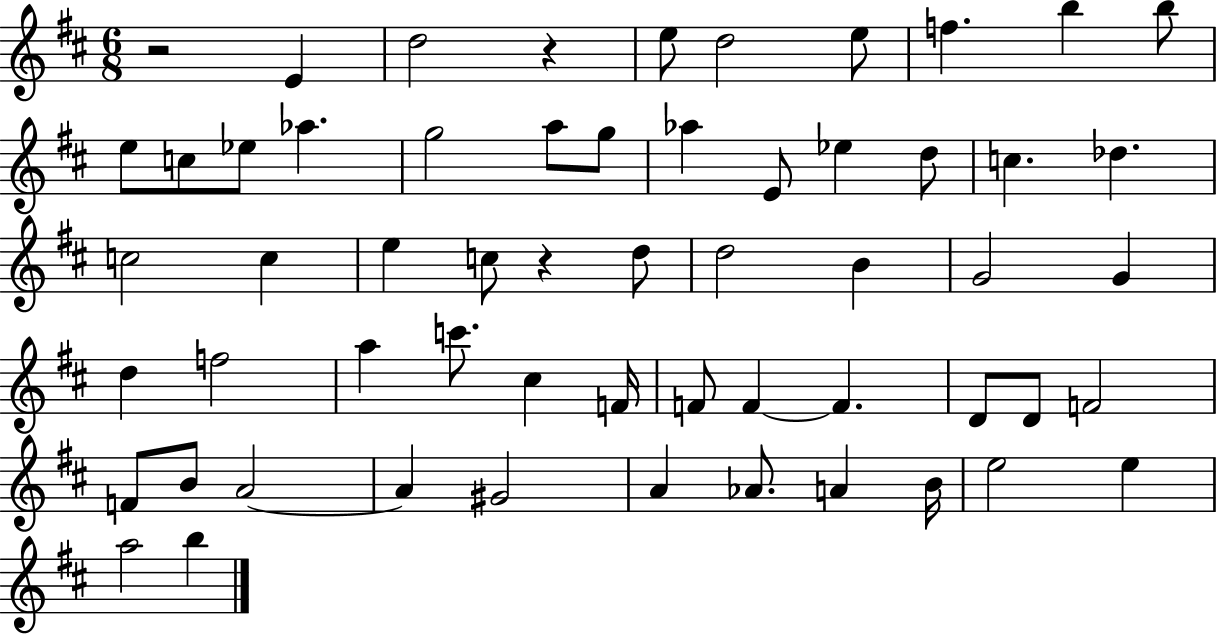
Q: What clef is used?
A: treble